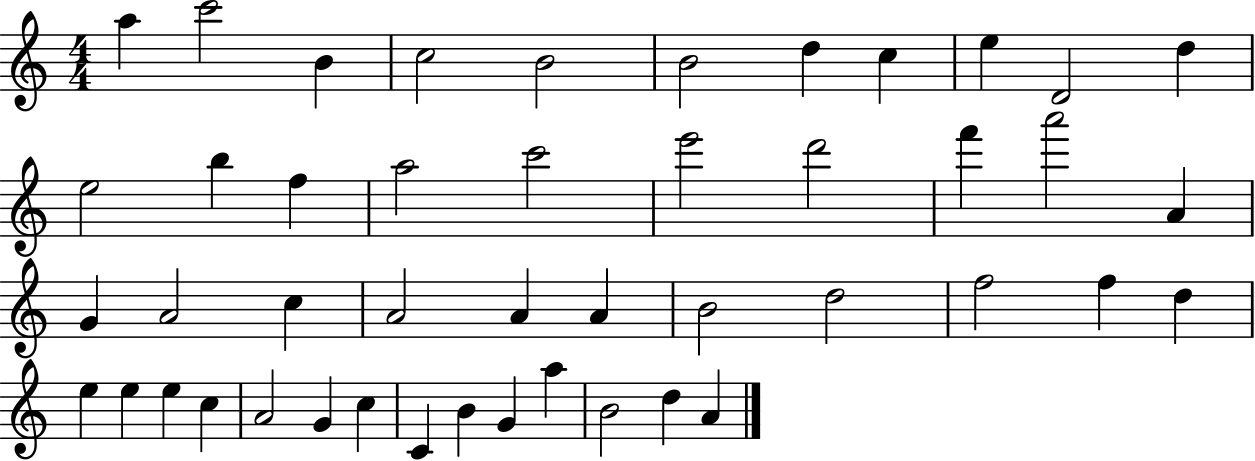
A5/q C6/h B4/q C5/h B4/h B4/h D5/q C5/q E5/q D4/h D5/q E5/h B5/q F5/q A5/h C6/h E6/h D6/h F6/q A6/h A4/q G4/q A4/h C5/q A4/h A4/q A4/q B4/h D5/h F5/h F5/q D5/q E5/q E5/q E5/q C5/q A4/h G4/q C5/q C4/q B4/q G4/q A5/q B4/h D5/q A4/q